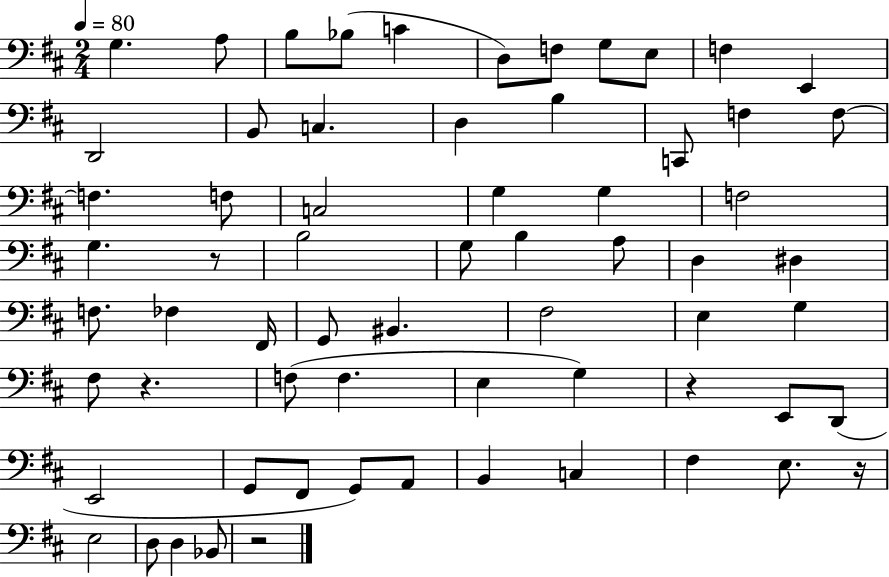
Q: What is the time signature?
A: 2/4